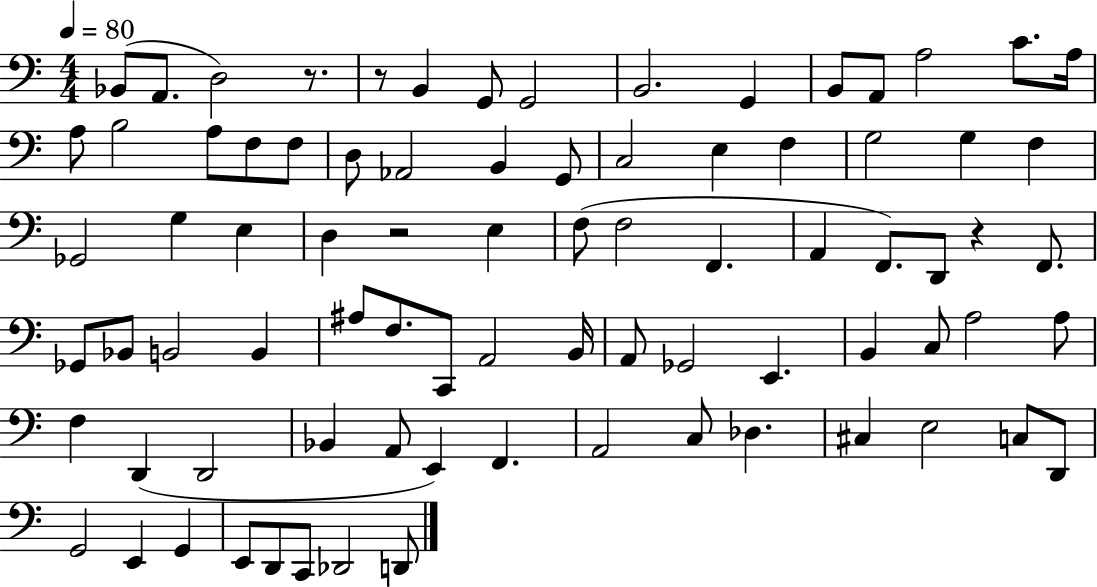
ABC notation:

X:1
T:
M:4/4
L:1/8
Q:1/4=80
K:C clef=bass
(_B,, A,,3/2 D,4) z3/2 | z B,,2 G,, G,,4 | B,,6 G,,2 | B,, A,, A,4 C3/2 A,/2 |
A, B,4 A, F, F, | D, _A,,4 B,,2 G,, | C,4 E,2 F,2 | G,4 G,2 F,2 |
_G,,4 =G,2 E,2 | D,2 z4 E,2 | (F, F,4 F,,3 | A,,2 F,,3/2) D,, z2 F,,3/2 |
_G,, _B,, =B,,4 =B,,2 | ^A, F,3/2 C,, =A,,4 B,,/2 | A,, _G,,4 E,,3 | B,,2 C, A,4 A, |
F,2 (D,,2 D,,4 | _B,,2 A,, E,,2) F,,3 | A,,4 C, _D,3 | ^C,2 E,4 =C, D,, |
G,,4 E,,2 G,,2 | E,, D,, C,, _D,,4 =D,, |]